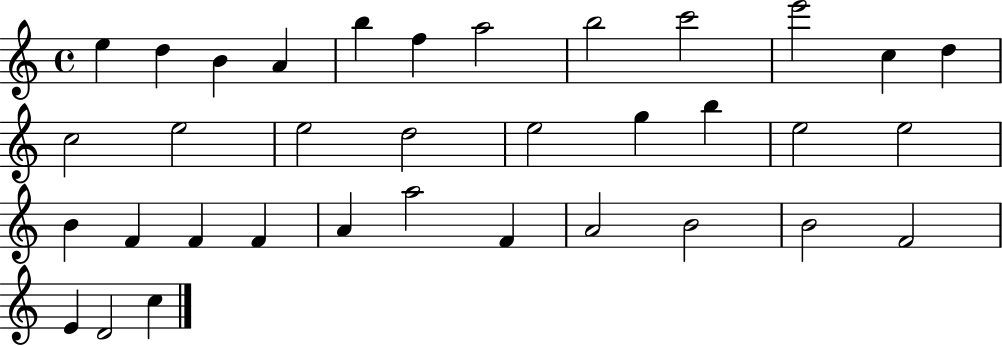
{
  \clef treble
  \time 4/4
  \defaultTimeSignature
  \key c \major
  e''4 d''4 b'4 a'4 | b''4 f''4 a''2 | b''2 c'''2 | e'''2 c''4 d''4 | \break c''2 e''2 | e''2 d''2 | e''2 g''4 b''4 | e''2 e''2 | \break b'4 f'4 f'4 f'4 | a'4 a''2 f'4 | a'2 b'2 | b'2 f'2 | \break e'4 d'2 c''4 | \bar "|."
}